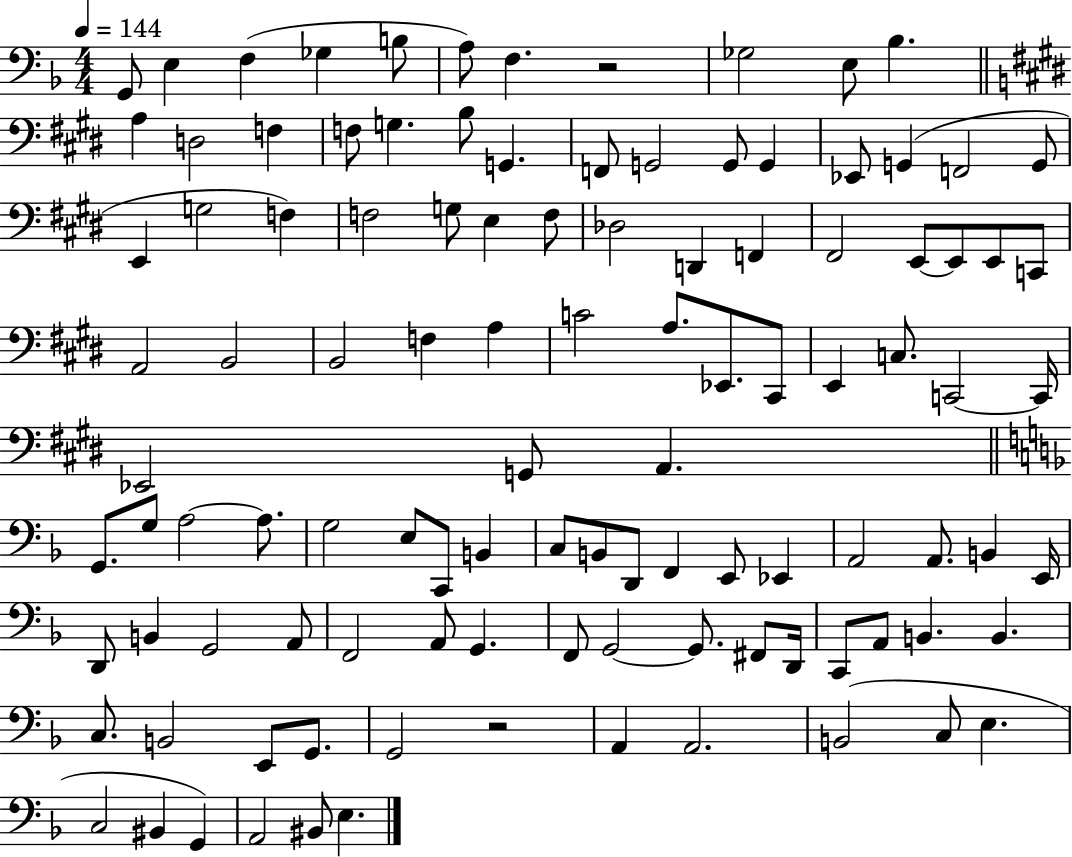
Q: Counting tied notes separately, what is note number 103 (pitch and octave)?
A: G2